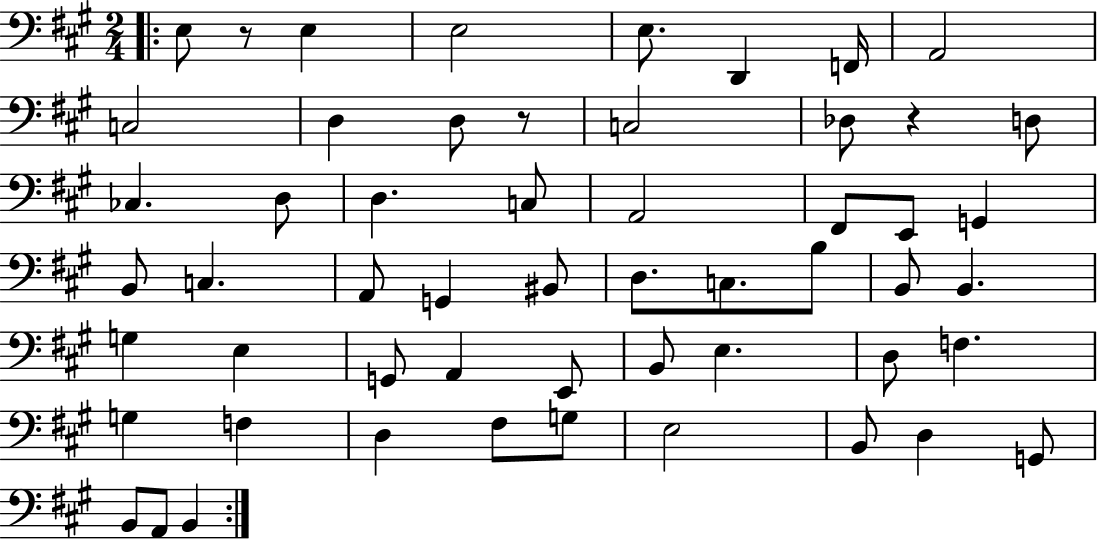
E3/e R/e E3/q E3/h E3/e. D2/q F2/s A2/h C3/h D3/q D3/e R/e C3/h Db3/e R/q D3/e Cb3/q. D3/e D3/q. C3/e A2/h F#2/e E2/e G2/q B2/e C3/q. A2/e G2/q B#2/e D3/e. C3/e. B3/e B2/e B2/q. G3/q E3/q G2/e A2/q E2/e B2/e E3/q. D3/e F3/q. G3/q F3/q D3/q F#3/e G3/e E3/h B2/e D3/q G2/e B2/e A2/e B2/q